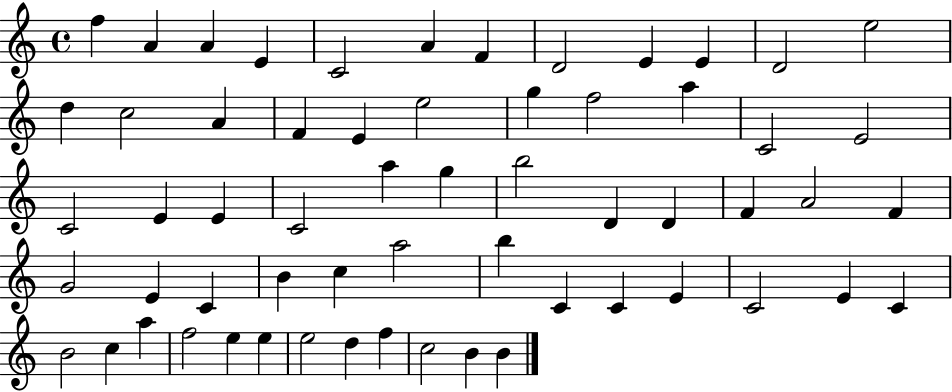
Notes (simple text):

F5/q A4/q A4/q E4/q C4/h A4/q F4/q D4/h E4/q E4/q D4/h E5/h D5/q C5/h A4/q F4/q E4/q E5/h G5/q F5/h A5/q C4/h E4/h C4/h E4/q E4/q C4/h A5/q G5/q B5/h D4/q D4/q F4/q A4/h F4/q G4/h E4/q C4/q B4/q C5/q A5/h B5/q C4/q C4/q E4/q C4/h E4/q C4/q B4/h C5/q A5/q F5/h E5/q E5/q E5/h D5/q F5/q C5/h B4/q B4/q